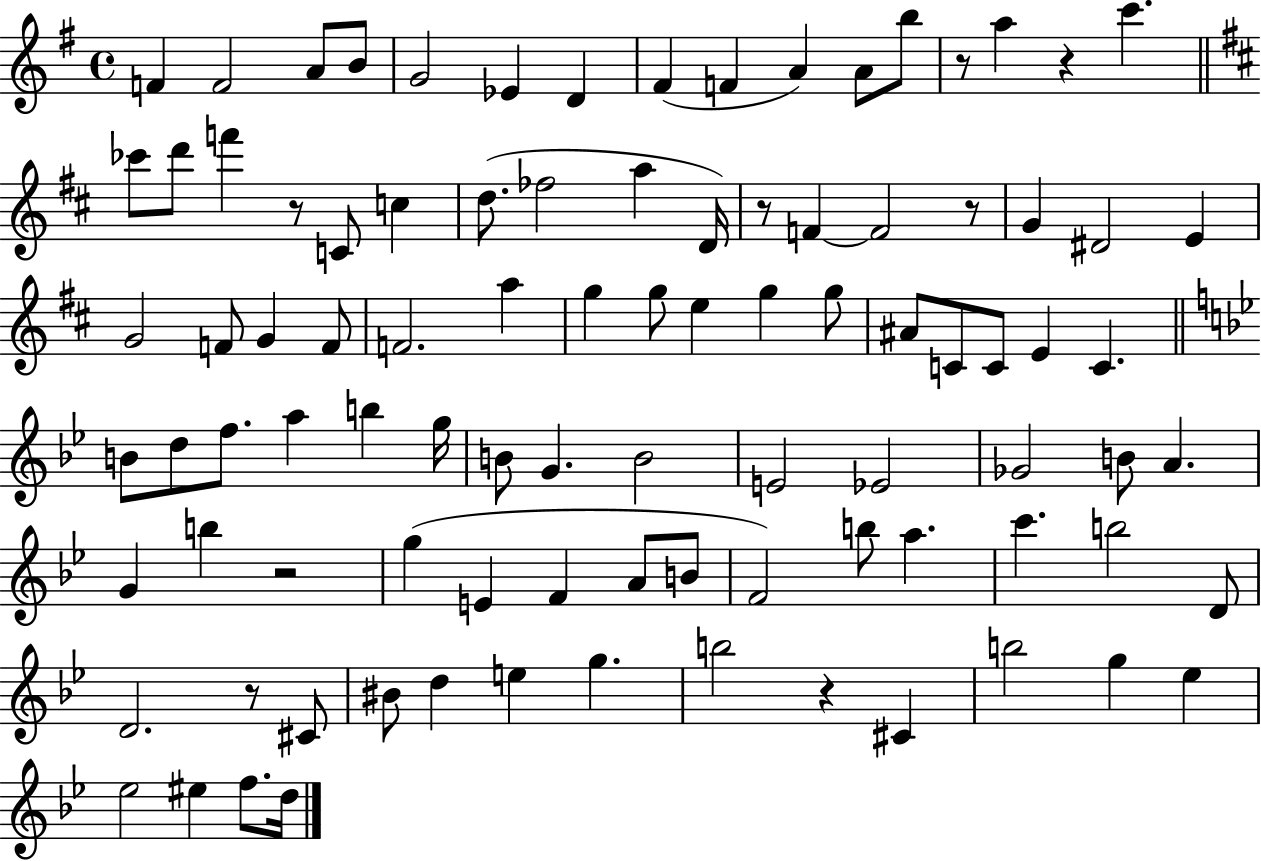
X:1
T:
M:C
L:1/8
K:G
=F2 =F4 A B | G4 _E2 D2 | (F2 =F2 A2) A b | z a2 z2 c'3 ||
K:D
_c' d' =f'2 z =C =c2 | (d3/2 _f4 a2 D/2) | z =F2- =F4 z | G2 ^D4 E2 |
G4 =F G2 =F | =F6 a2 | g2 g e2 g2 g | ^A =C =C E2 =C3 ||
K:Gm
=B d f3/2 a2 =b2 g/2 | =B G3 =B4 | =E4 _E4 | _G4 =B A3 |
G2 =b2 z4 | (g2 =E2 F2 A =B | F4) =b a3 | c'3 =b4 D |
D6 z ^C | ^B d2 =e2 g3 | =b4 z2 ^C2 | =b4 g2 e2 |
e4 ^e2 f3/2 d/2 |]